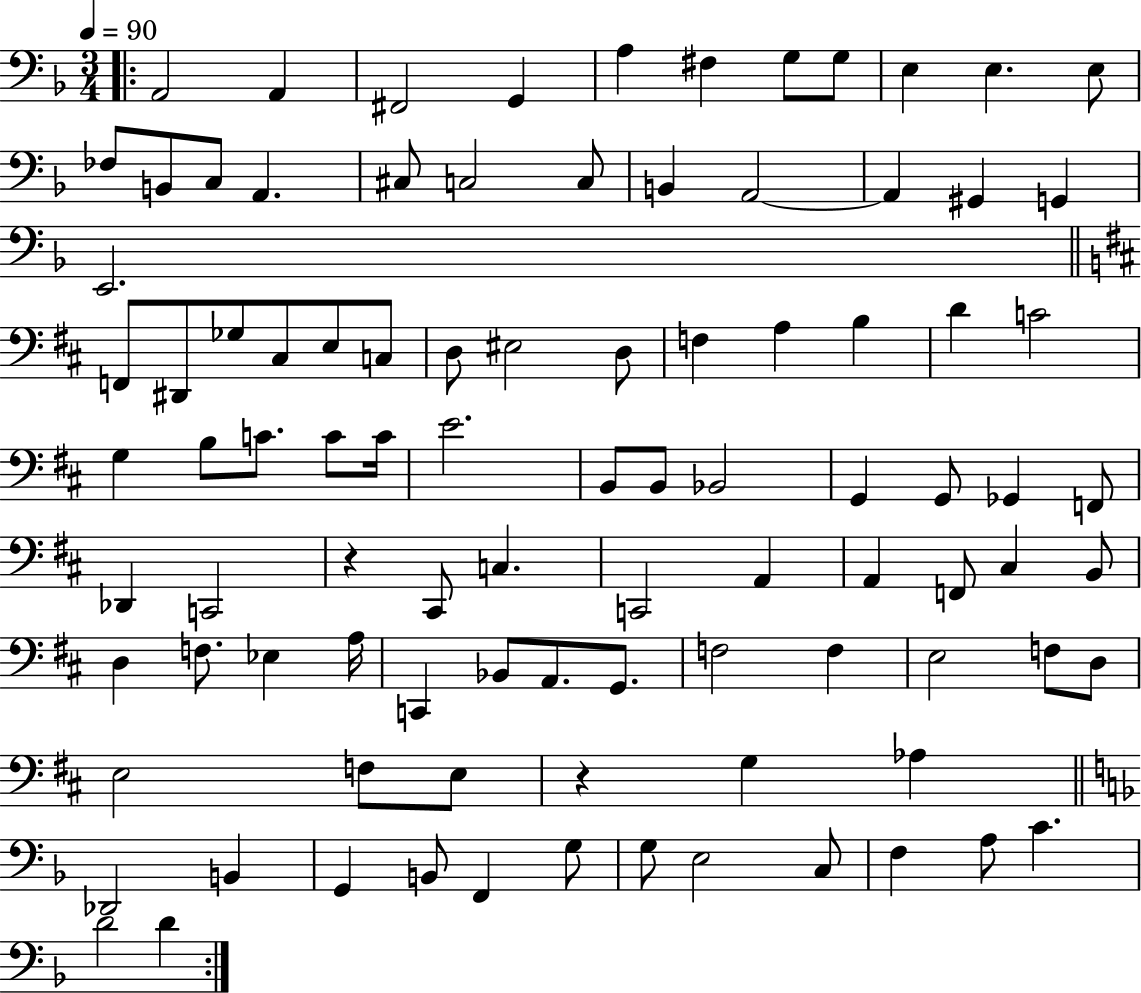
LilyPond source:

{
  \clef bass
  \numericTimeSignature
  \time 3/4
  \key f \major
  \tempo 4 = 90
  \repeat volta 2 { \bar ".|:" a,2 a,4 | fis,2 g,4 | a4 fis4 g8 g8 | e4 e4. e8 | \break fes8 b,8 c8 a,4. | cis8 c2 c8 | b,4 a,2~ | a,4 gis,4 g,4 | \break e,2. | \bar "||" \break \key b \minor f,8 dis,8 ges8 cis8 e8 c8 | d8 eis2 d8 | f4 a4 b4 | d'4 c'2 | \break g4 b8 c'8. c'8 c'16 | e'2. | b,8 b,8 bes,2 | g,4 g,8 ges,4 f,8 | \break des,4 c,2 | r4 cis,8 c4. | c,2 a,4 | a,4 f,8 cis4 b,8 | \break d4 f8. ees4 a16 | c,4 bes,8 a,8. g,8. | f2 f4 | e2 f8 d8 | \break e2 f8 e8 | r4 g4 aes4 | \bar "||" \break \key f \major des,2 b,4 | g,4 b,8 f,4 g8 | g8 e2 c8 | f4 a8 c'4. | \break d'2 d'4 | }
}